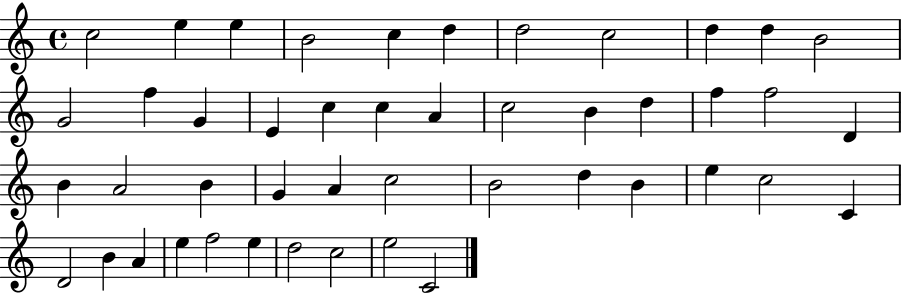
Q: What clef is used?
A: treble